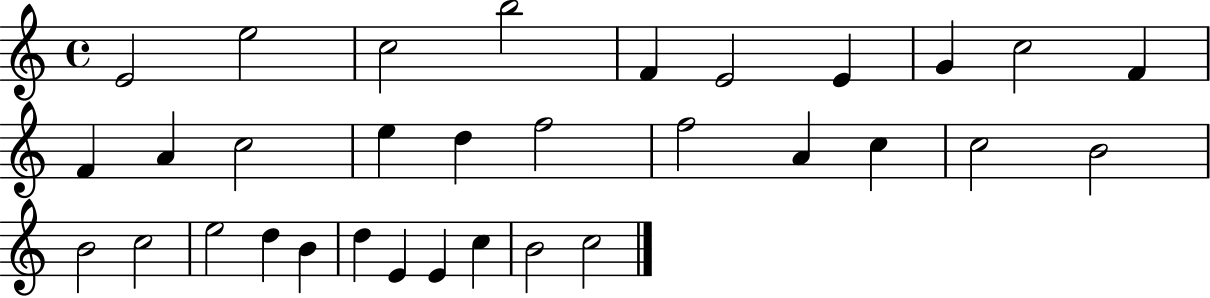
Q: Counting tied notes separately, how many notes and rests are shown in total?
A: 32